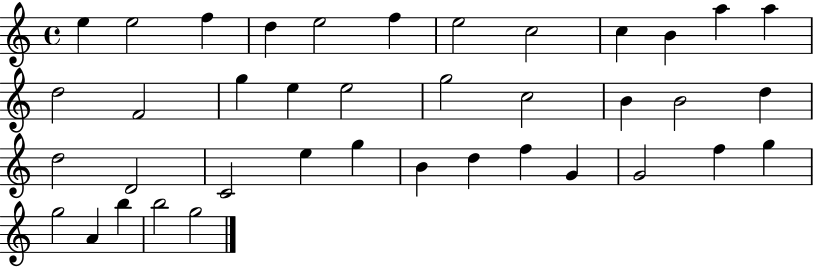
E5/q E5/h F5/q D5/q E5/h F5/q E5/h C5/h C5/q B4/q A5/q A5/q D5/h F4/h G5/q E5/q E5/h G5/h C5/h B4/q B4/h D5/q D5/h D4/h C4/h E5/q G5/q B4/q D5/q F5/q G4/q G4/h F5/q G5/q G5/h A4/q B5/q B5/h G5/h